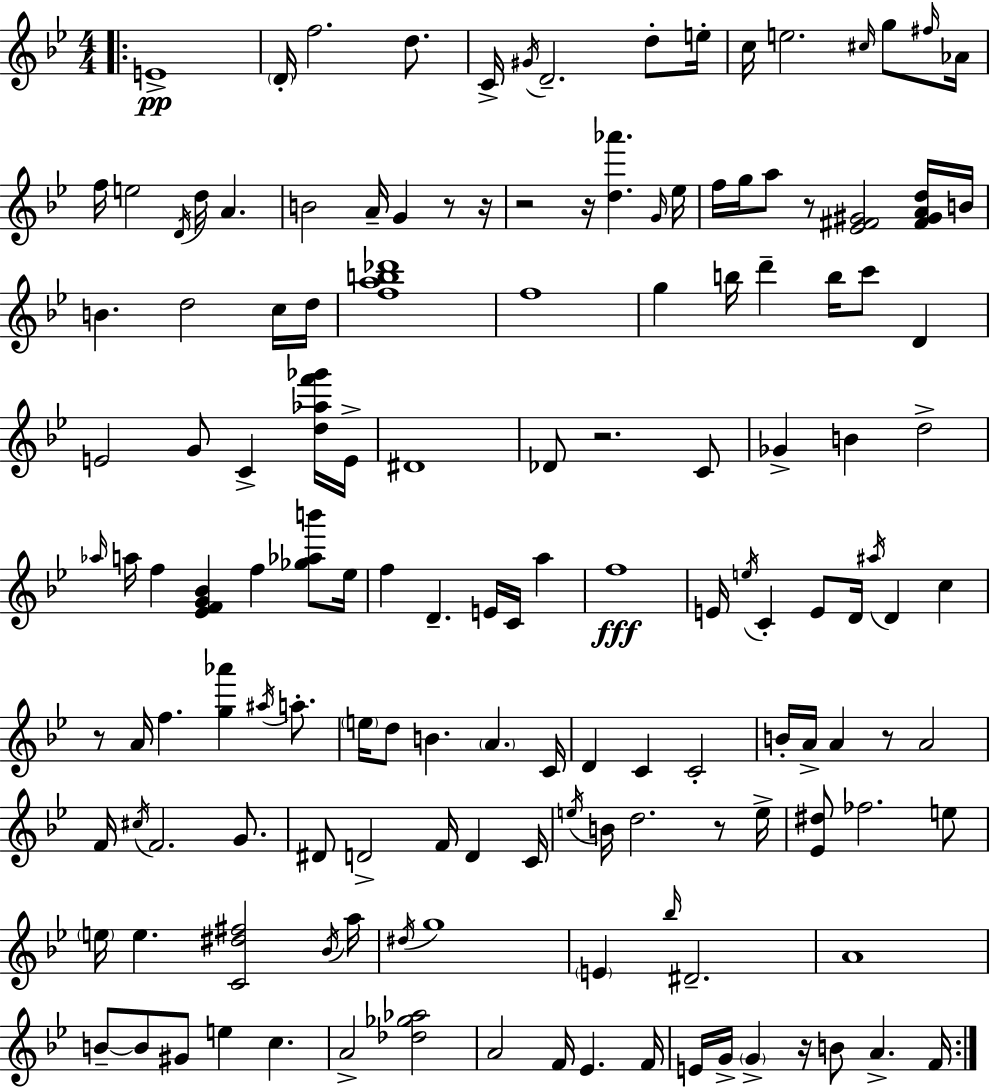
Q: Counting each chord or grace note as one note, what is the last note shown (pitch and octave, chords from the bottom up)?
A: F4